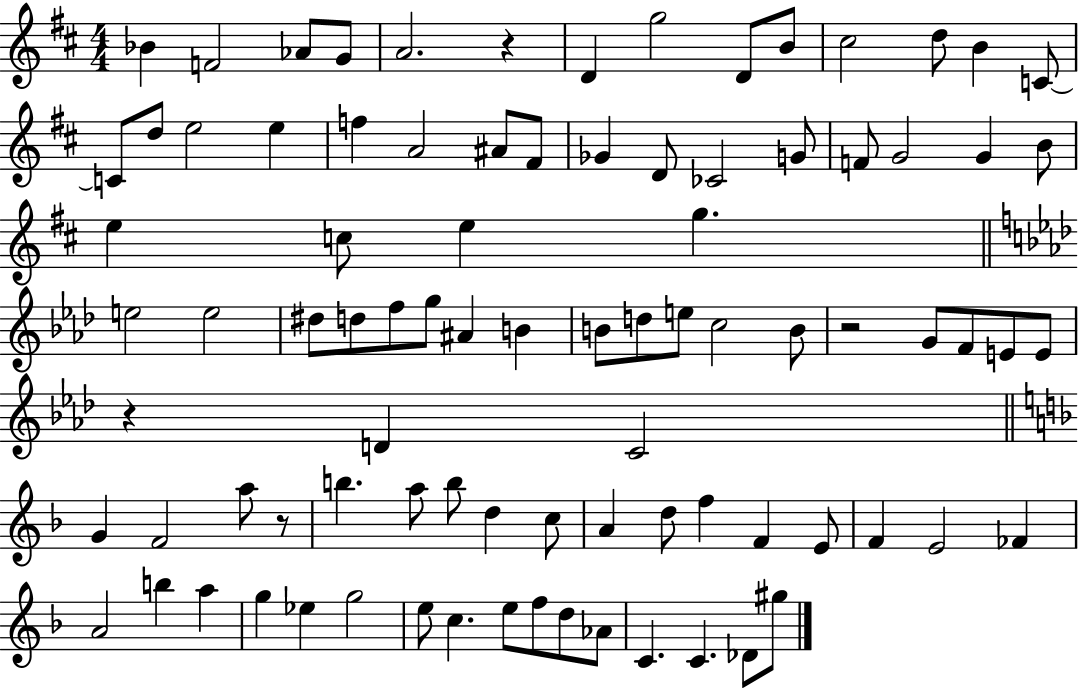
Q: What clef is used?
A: treble